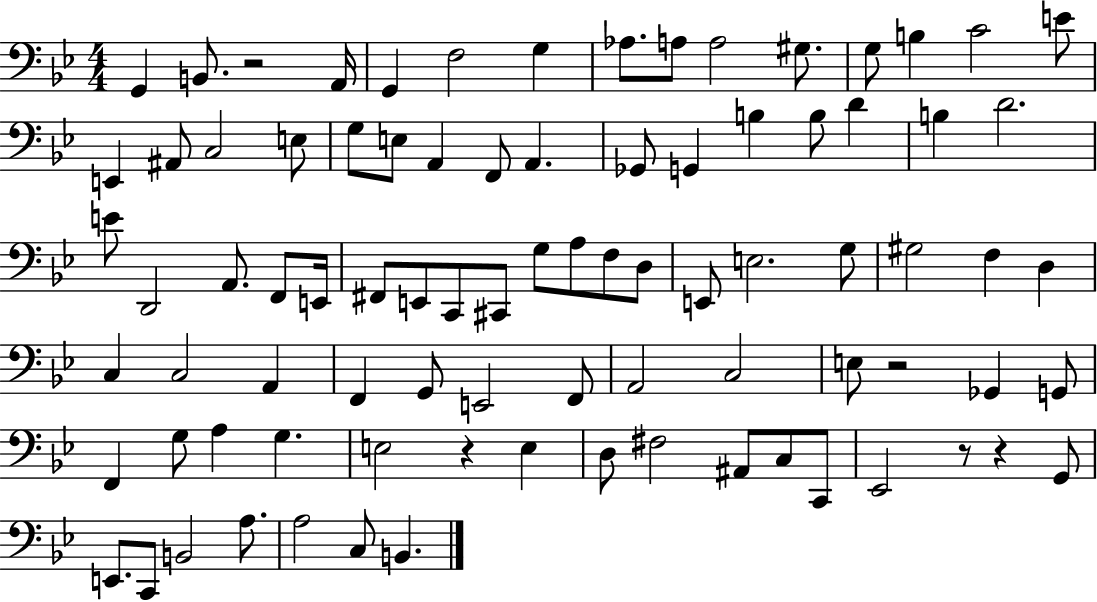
G2/q B2/e. R/h A2/s G2/q F3/h G3/q Ab3/e. A3/e A3/h G#3/e. G3/e B3/q C4/h E4/e E2/q A#2/e C3/h E3/e G3/e E3/e A2/q F2/e A2/q. Gb2/e G2/q B3/q B3/e D4/q B3/q D4/h. E4/e D2/h A2/e. F2/e E2/s F#2/e E2/e C2/e C#2/e G3/e A3/e F3/e D3/e E2/e E3/h. G3/e G#3/h F3/q D3/q C3/q C3/h A2/q F2/q G2/e E2/h F2/e A2/h C3/h E3/e R/h Gb2/q G2/e F2/q G3/e A3/q G3/q. E3/h R/q E3/q D3/e F#3/h A#2/e C3/e C2/e Eb2/h R/e R/q G2/e E2/e. C2/e B2/h A3/e. A3/h C3/e B2/q.